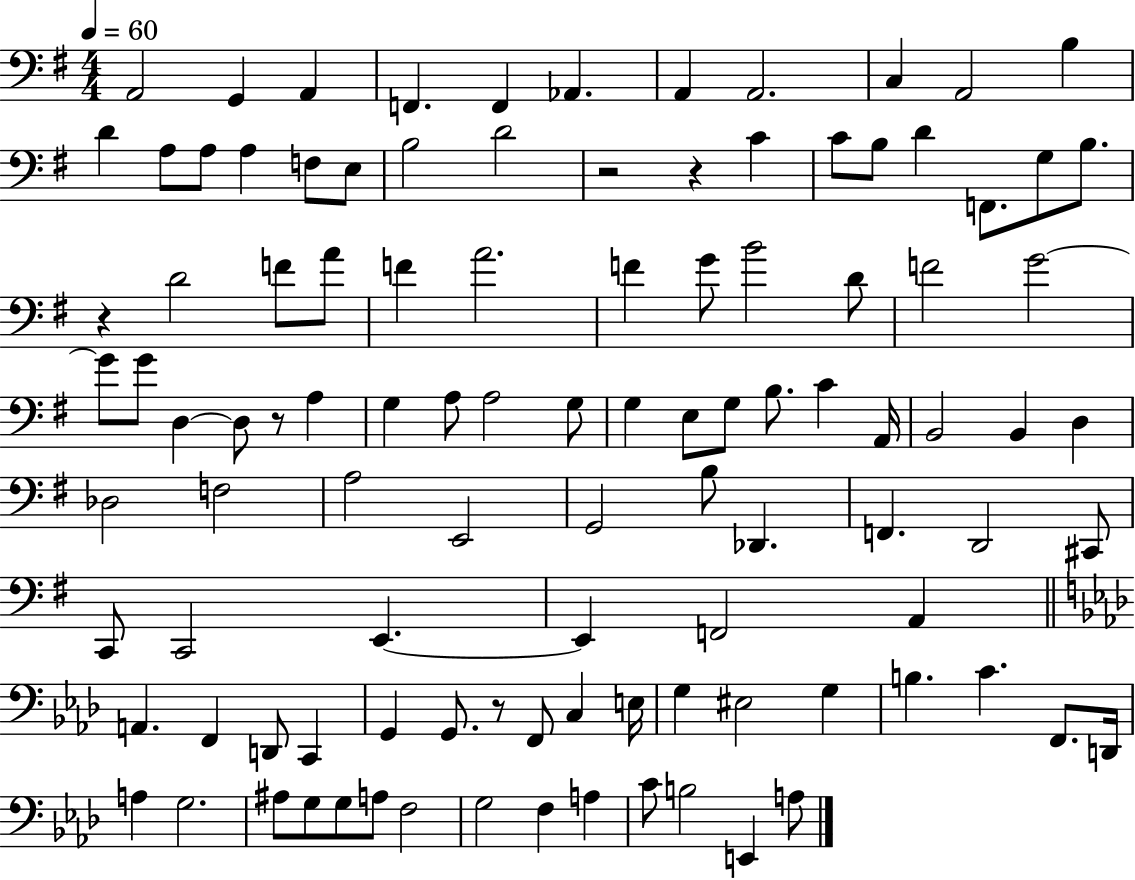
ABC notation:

X:1
T:
M:4/4
L:1/8
Q:1/4=60
K:G clef=bass
A,,4 G,,2 A,,2 | =F,,3 =F,,2 _A,,3 | A,,2 A,,6 | C,2 A,,4 B,2 |
D2 A, A, A,2 =F, E, | B,4 D4 | z4 z2 C2 | C B, D2 =F,,3/2 G, B,3/2 |
z2 D4 =F A | =F2 A6 | =F2 G B4 D | =F4 G4- |
G G D,2- D, z A,2 | G,2 A, A,4 G, | G,2 E, G, B,3/2 C2 A,,/2 | B,,4 B,,2 D,2 |
_D,4 =F,4 | A,4 E,,4 | G,,4 B, _D,,3 | =F,,3 D,,4 ^C,, |
C,, C,,4 E,,3- | E,,2 =F,,4 A,,2 ||
K:Fm clef=bass
=A,,3 F,,2 =D,, C,,2 | G,,2 G,,3/2 z F,, C,2 =E,/2 | G,2 ^E,4 G,2 | =B,3 C3 F,,3/2 =D,,/2 |
=A,2 G,6 | ^A, G, G, =A, F,4 | G,4 F,2 =A,2 | C =B,4 =E,,2 =A, |]